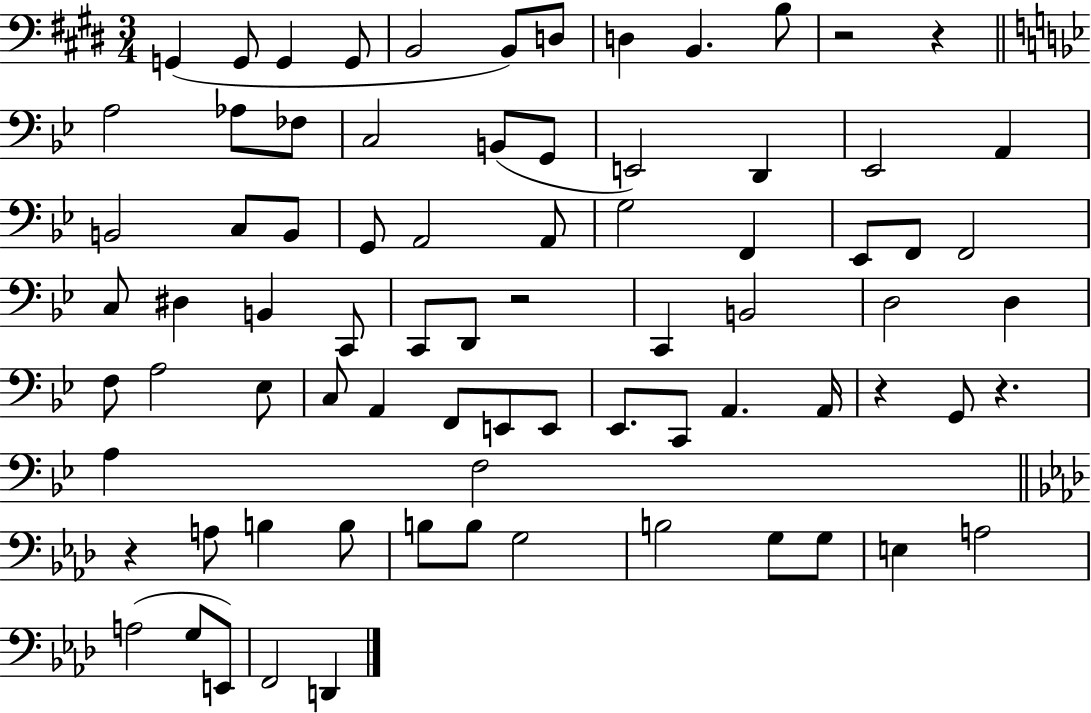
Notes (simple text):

G2/q G2/e G2/q G2/e B2/h B2/e D3/e D3/q B2/q. B3/e R/h R/q A3/h Ab3/e Fb3/e C3/h B2/e G2/e E2/h D2/q Eb2/h A2/q B2/h C3/e B2/e G2/e A2/h A2/e G3/h F2/q Eb2/e F2/e F2/h C3/e D#3/q B2/q C2/e C2/e D2/e R/h C2/q B2/h D3/h D3/q F3/e A3/h Eb3/e C3/e A2/q F2/e E2/e E2/e Eb2/e. C2/e A2/q. A2/s R/q G2/e R/q. A3/q F3/h R/q A3/e B3/q B3/e B3/e B3/e G3/h B3/h G3/e G3/e E3/q A3/h A3/h G3/e E2/e F2/h D2/q